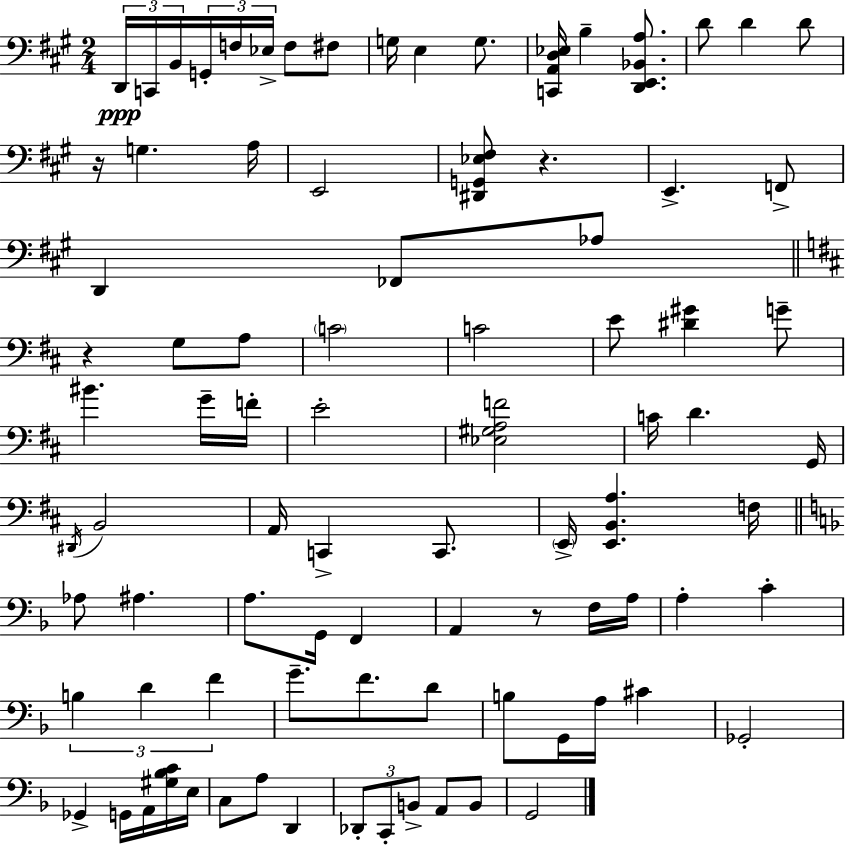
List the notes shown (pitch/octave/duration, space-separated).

3(D2/s C2/s B2/s) 3(G2/s F3/s Eb3/s) F3/e F#3/e G3/s E3/q G3/e. [C2,A2,D3,Eb3]/s B3/q [D2,E2,Bb2,A3]/e. D4/e D4/q D4/e R/s G3/q. A3/s E2/h [D#2,G2,Eb3,F#3]/e R/q. E2/q. F2/e D2/q Fb2/e Ab3/e R/q G3/e A3/e C4/h C4/h E4/e [D#4,G#4]/q G4/e B#4/q. G4/s F4/s E4/h [Eb3,G#3,A3,F4]/h C4/s D4/q. G2/s {D#2/s} B2/h A2/s C2/q C2/e. E2/s [E2,B2,A3]/q. F3/s Ab3/e A#3/q. A3/e. G2/s F2/q A2/q R/e F3/s A3/s A3/q C4/q 3(B3/q D4/q F4/q) G4/e. F4/e. D4/e B3/e G2/s A3/s C#4/q Gb2/h Gb2/q G2/s A2/s [G#3,Bb3,C4]/s E3/s C3/e A3/e D2/q 3(Db2/e C2/e B2/e) A2/e B2/e G2/h